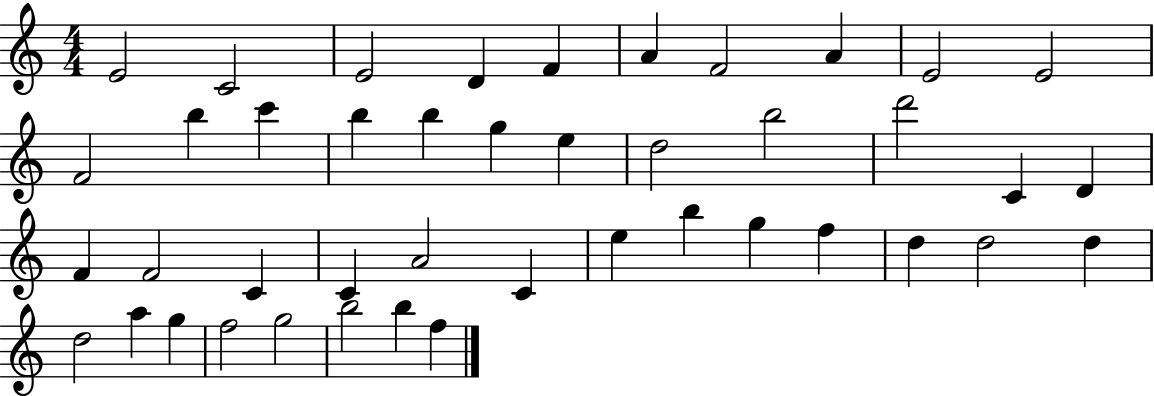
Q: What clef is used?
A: treble